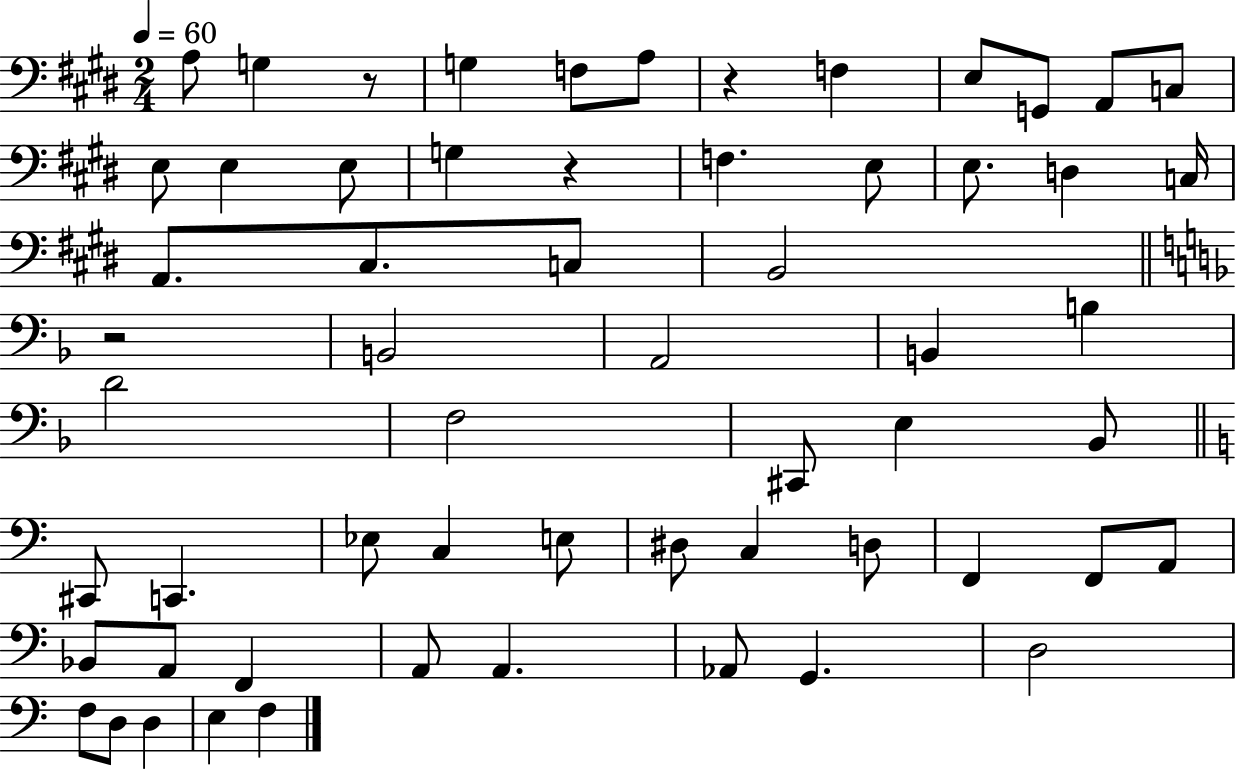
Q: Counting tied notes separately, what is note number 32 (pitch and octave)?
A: Bb2